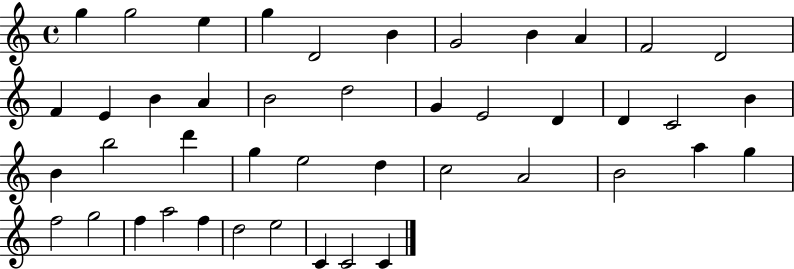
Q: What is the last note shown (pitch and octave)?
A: C4